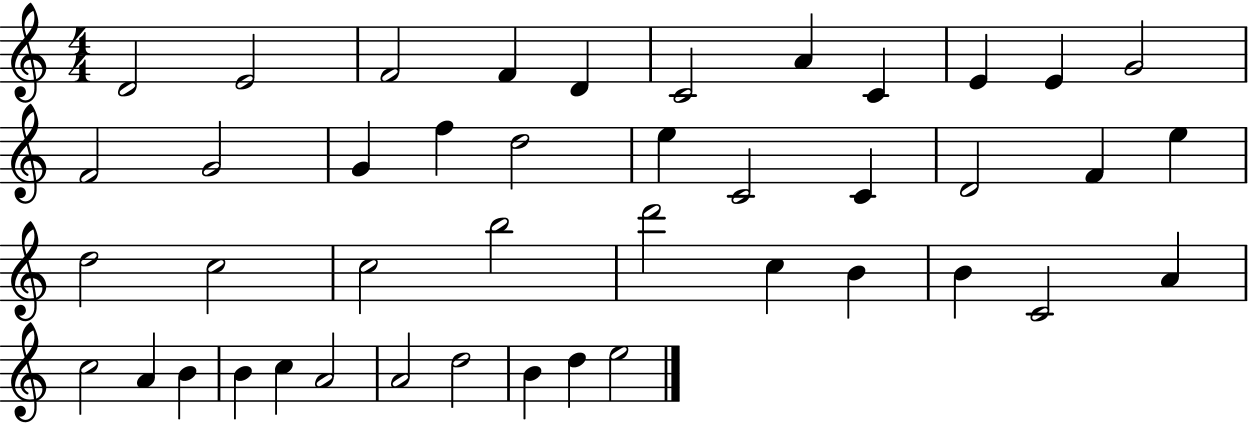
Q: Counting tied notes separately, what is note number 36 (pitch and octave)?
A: B4